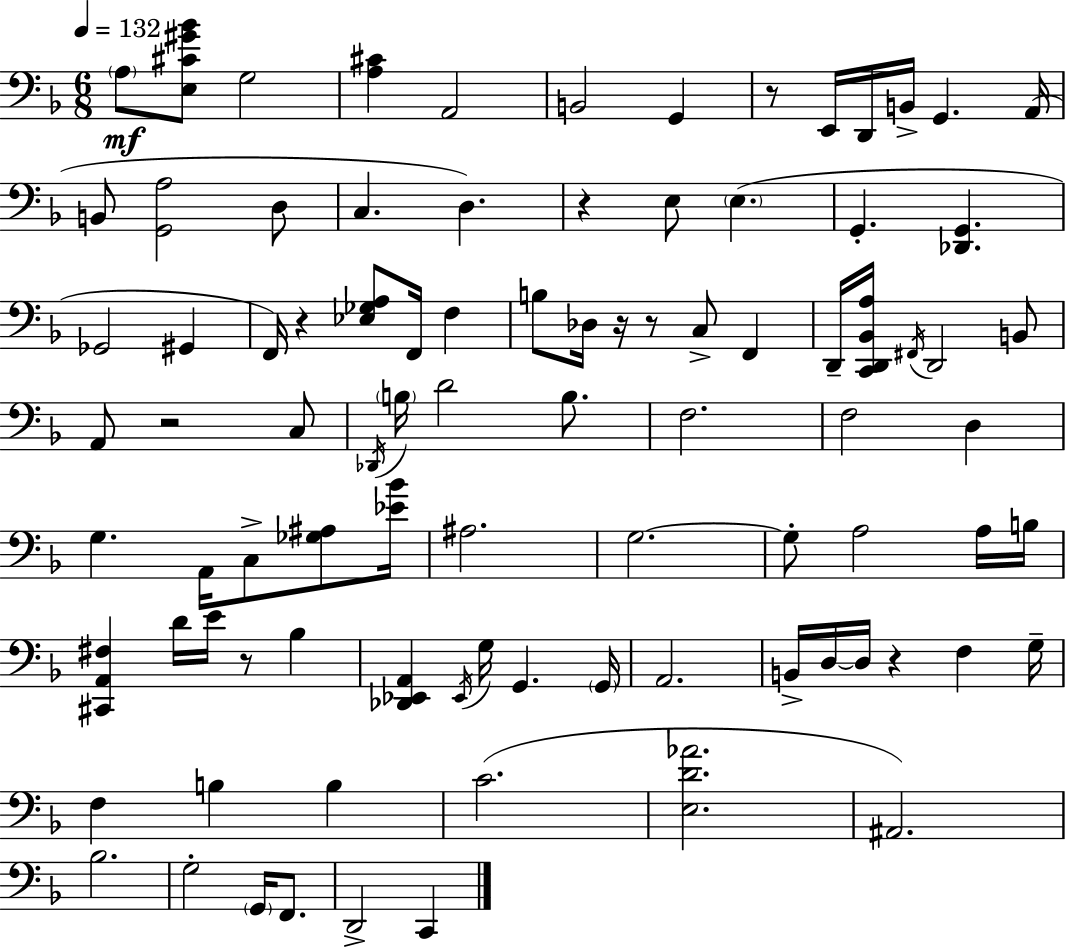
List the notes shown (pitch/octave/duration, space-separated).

A3/e [E3,C#4,G#4,Bb4]/e G3/h [A3,C#4]/q A2/h B2/h G2/q R/e E2/s D2/s B2/s G2/q. A2/s B2/e [G2,A3]/h D3/e C3/q. D3/q. R/q E3/e E3/q. G2/q. [Db2,G2]/q. Gb2/h G#2/q F2/s R/q [Eb3,Gb3,A3]/e F2/s F3/q B3/e Db3/s R/s R/e C3/e F2/q D2/s [C2,D2,Bb2,A3]/s {F#2/s} D2/h B2/e A2/e R/h C3/e {Db2/s} B3/s D4/h B3/e. F3/h. F3/h D3/q G3/q. A2/s C3/e [Gb3,A#3]/e [Eb4,Bb4]/s A#3/h. G3/h. G3/e A3/h A3/s B3/s [C#2,A2,F#3]/q D4/s E4/s R/e Bb3/q [Db2,Eb2,A2]/q {Eb2/s} G3/s G2/q. G2/s A2/h. B2/s D3/s D3/s R/q F3/q G3/s F3/q B3/q B3/q C4/h. [E3,D4,Ab4]/h. A#2/h. Bb3/h. G3/h G2/s F2/e. D2/h C2/q